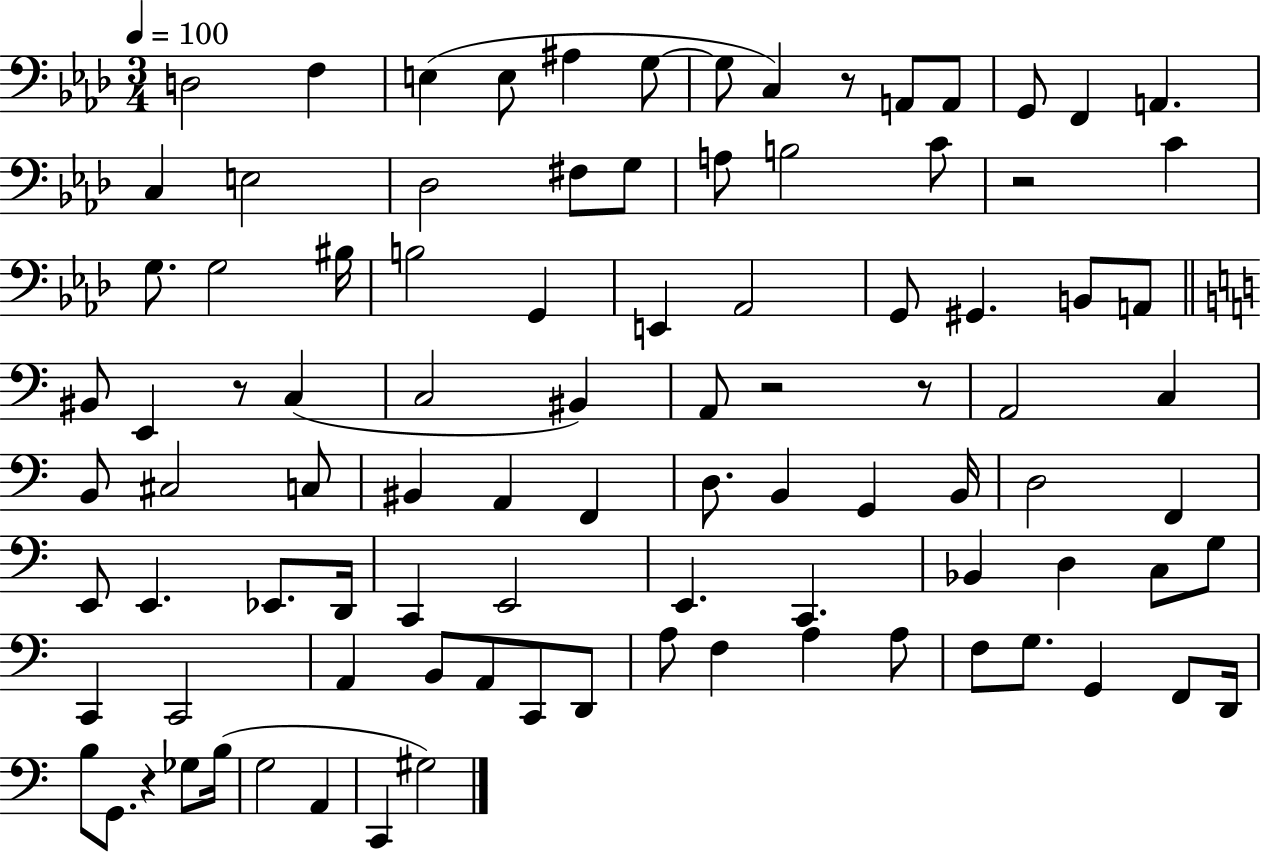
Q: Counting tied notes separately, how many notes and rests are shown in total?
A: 95